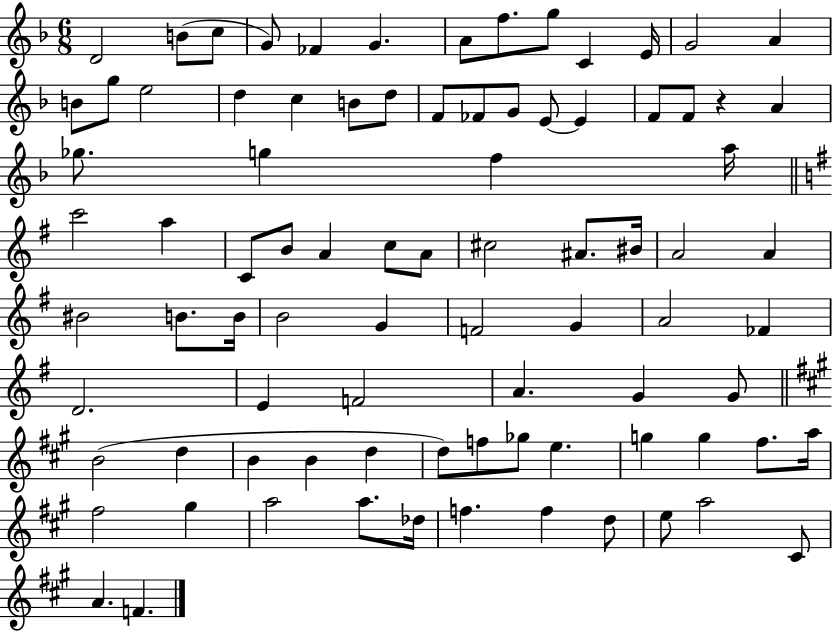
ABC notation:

X:1
T:
M:6/8
L:1/8
K:F
D4 (=B c | G) _F2 G3 | A f3/2 g C2 E/2 | G4 A2 |
=B g e4 | d2 c2 =B d | F _F G E- E2 | F F z2 A2 |
_g3/2 =g2 f2 a/2 ||
K:Em
c'4 a2 | C B A2 c A | ^c4 ^A3/2 ^B/2 | A4 A2 |
^B4 =B3/2 =B/2 | B4 G2 | =F4 G2 | A4 _F2 |
D6 | E2 =F4 | A3 G2 G ||
K:A
(B4 d2 | B2 B2 d2 | d) =f _g e3 | =g2 =g2 f3/2 a/2 |
f4 g2 | a4 a3/2 _d/2 | =f3 =f2 d | e a4 C |
A3 =F3 |]